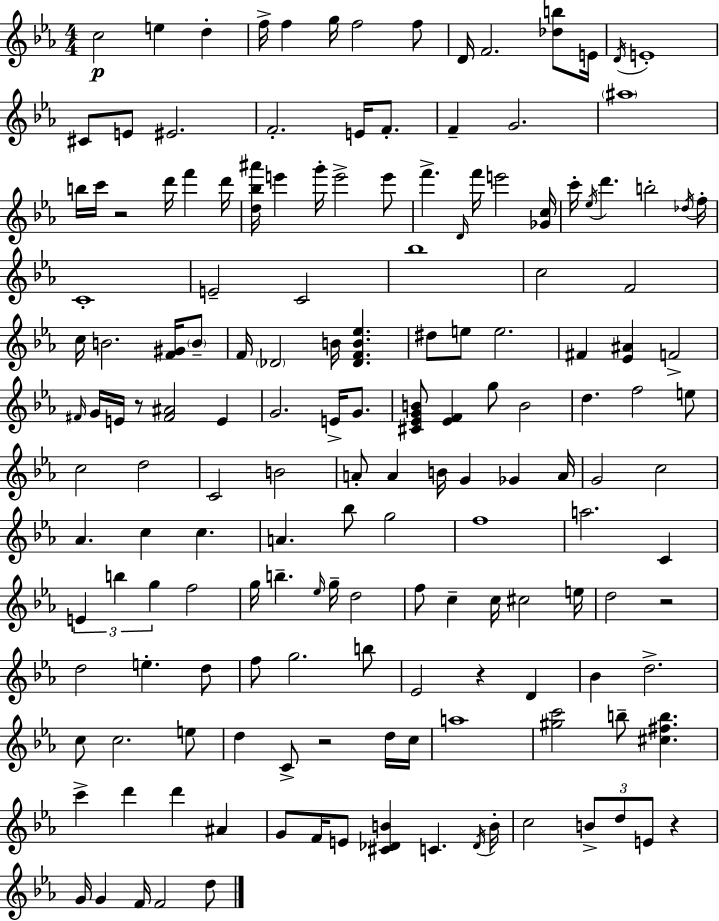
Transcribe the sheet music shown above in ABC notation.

X:1
T:
M:4/4
L:1/8
K:Eb
!p!c4 =e2 .d2 | !accent!f/2 f2 g/2 f4 f | D/2 F6 [_d=b] =E/2 | {/D/2} .=E8 |
^C =E ^E6 | .F6 =E/2 .F3/2 | !tenuto!F2 G6 | ^a8 |
=b/2 c'/2 z4 d'/2 f'2 d'/2 | [db^a']/2 =e'2 .g'/2 !accent!=e'4 =e' | !accent!f'3 {D/2} f'/2 =e'4 [_Gc]/2 | .c'/2 {/e/2} d'3 .=b4 {/_d/2} .f/2 |
.C8 | !tenuto!=E4 C4 | b8 | c4 F4 |
c/2 =B6 [F^G]/2 !tenuto!=B | F/2 _D4 =B/2 [_DF=Be]3 | ^d =e =e6 | ^F2 [E^A]2 !accent!=F4 |
{^F/2} G/2 =E/2 z [^F^A]4 =E2 | G6 !accent!=E/2 G3/2 | [^CEG=B] [EF]2 g =B4 | d3 f4 =e |
c4 d4 | C4 =B4 | .=A =A2 =B/2 G2 _G2 =A/2 | G4 c4 |
A3 c2 c3 | =A3 b g4 | f8 | =a6 C2 |
(3=E2 =b2 g2 f4 | g/2 !tenuto!=b3 {e/2} !tenuto!g/2 d4 | f !tenuto!c2 c/2 ^c4 =e/2 | d4 z4 |
d4 .=e3 d | f g6 =b | E4 z2 D2 | B2 !accent!d6 |
c c6 =e | d2 !accent!C z4 d/2 c/2 | =a8 | [^gc']4 !tenuto!=b [^c^f=b]3 |
!accent!c'2 d'2 d'2 ^A2 | G F/2 =E [^C_D=B]2 =C3 {/_D/2} .=B/2 | c4 (3!accent!=B d =E z2 | G/2 G2 F/2 F4 d |]